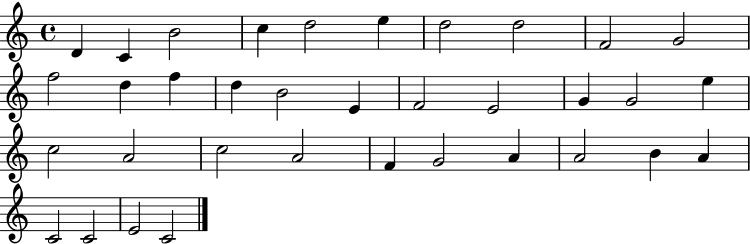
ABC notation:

X:1
T:
M:C
L:1/8
K:C
D2 C2 B4 | c2 d4 e2 | d4 d4 | F4 G4 |
f4 d2 f2 | d2 B4 E2 | F4 E4 | G2 G4 e2 |
c4 A4 | c4 A4 | F2 G4 A2 | A4 B2 A2 |
C4 C4 | E4 C4 |]